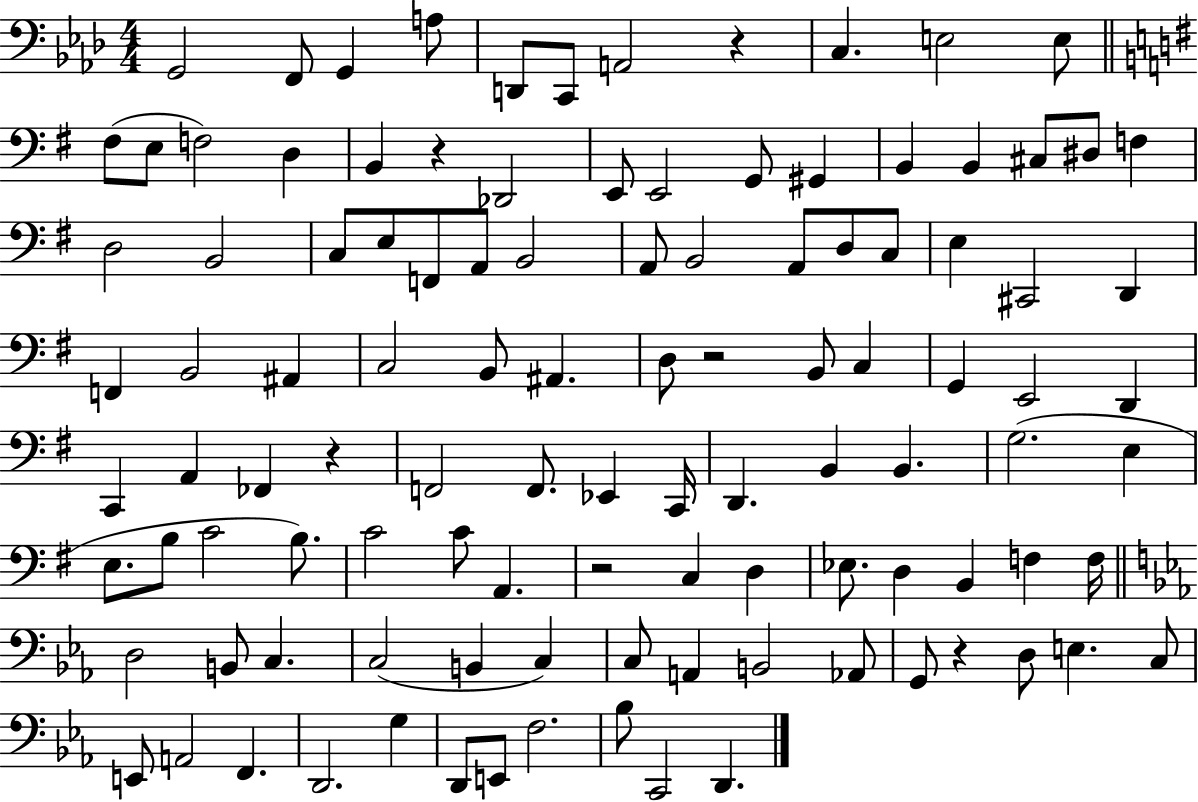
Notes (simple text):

G2/h F2/e G2/q A3/e D2/e C2/e A2/h R/q C3/q. E3/h E3/e F#3/e E3/e F3/h D3/q B2/q R/q Db2/h E2/e E2/h G2/e G#2/q B2/q B2/q C#3/e D#3/e F3/q D3/h B2/h C3/e E3/e F2/e A2/e B2/h A2/e B2/h A2/e D3/e C3/e E3/q C#2/h D2/q F2/q B2/h A#2/q C3/h B2/e A#2/q. D3/e R/h B2/e C3/q G2/q E2/h D2/q C2/q A2/q Fb2/q R/q F2/h F2/e. Eb2/q C2/s D2/q. B2/q B2/q. G3/h. E3/q E3/e. B3/e C4/h B3/e. C4/h C4/e A2/q. R/h C3/q D3/q Eb3/e. D3/q B2/q F3/q F3/s D3/h B2/e C3/q. C3/h B2/q C3/q C3/e A2/q B2/h Ab2/e G2/e R/q D3/e E3/q. C3/e E2/e A2/h F2/q. D2/h. G3/q D2/e E2/e F3/h. Bb3/e C2/h D2/q.